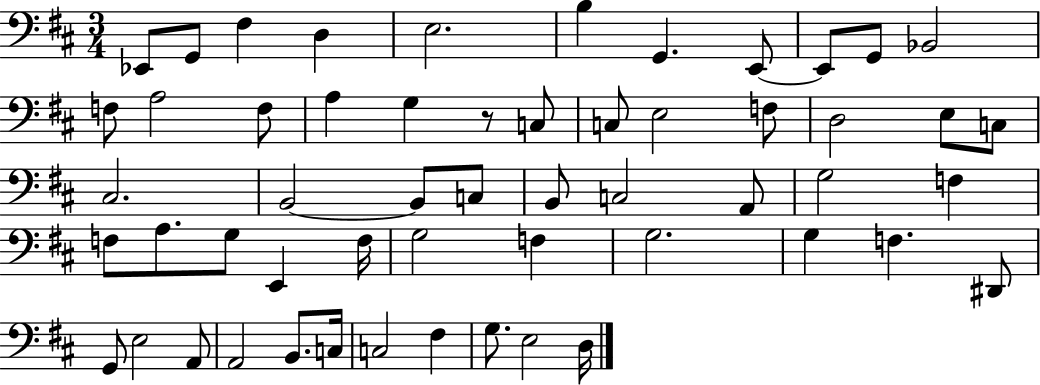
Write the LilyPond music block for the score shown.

{
  \clef bass
  \numericTimeSignature
  \time 3/4
  \key d \major
  ees,8 g,8 fis4 d4 | e2. | b4 g,4. e,8~ | e,8 g,8 bes,2 | \break f8 a2 f8 | a4 g4 r8 c8 | c8 e2 f8 | d2 e8 c8 | \break cis2. | b,2~ b,8 c8 | b,8 c2 a,8 | g2 f4 | \break f8 a8. g8 e,4 f16 | g2 f4 | g2. | g4 f4. dis,8 | \break g,8 e2 a,8 | a,2 b,8. c16 | c2 fis4 | g8. e2 d16 | \break \bar "|."
}